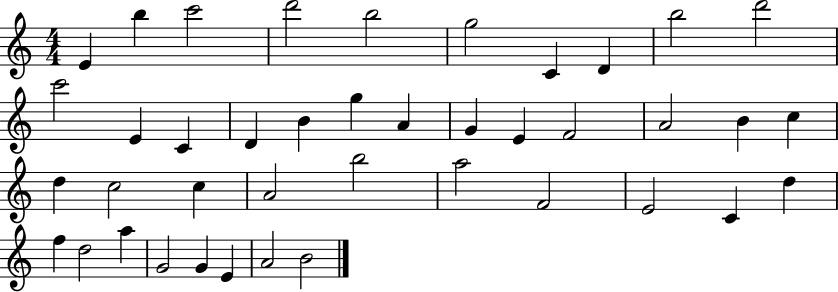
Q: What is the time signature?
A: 4/4